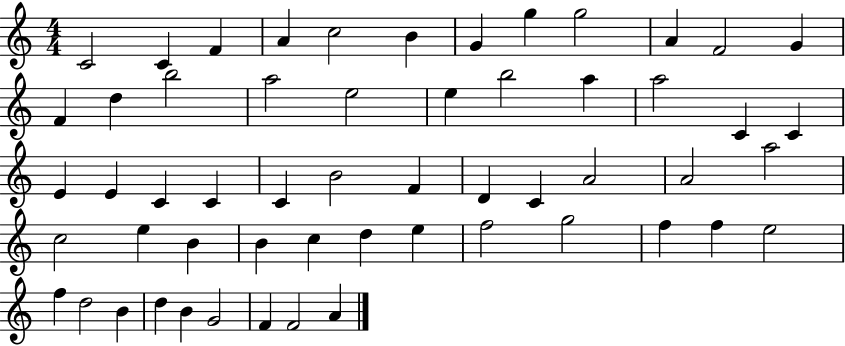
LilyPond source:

{
  \clef treble
  \numericTimeSignature
  \time 4/4
  \key c \major
  c'2 c'4 f'4 | a'4 c''2 b'4 | g'4 g''4 g''2 | a'4 f'2 g'4 | \break f'4 d''4 b''2 | a''2 e''2 | e''4 b''2 a''4 | a''2 c'4 c'4 | \break e'4 e'4 c'4 c'4 | c'4 b'2 f'4 | d'4 c'4 a'2 | a'2 a''2 | \break c''2 e''4 b'4 | b'4 c''4 d''4 e''4 | f''2 g''2 | f''4 f''4 e''2 | \break f''4 d''2 b'4 | d''4 b'4 g'2 | f'4 f'2 a'4 | \bar "|."
}